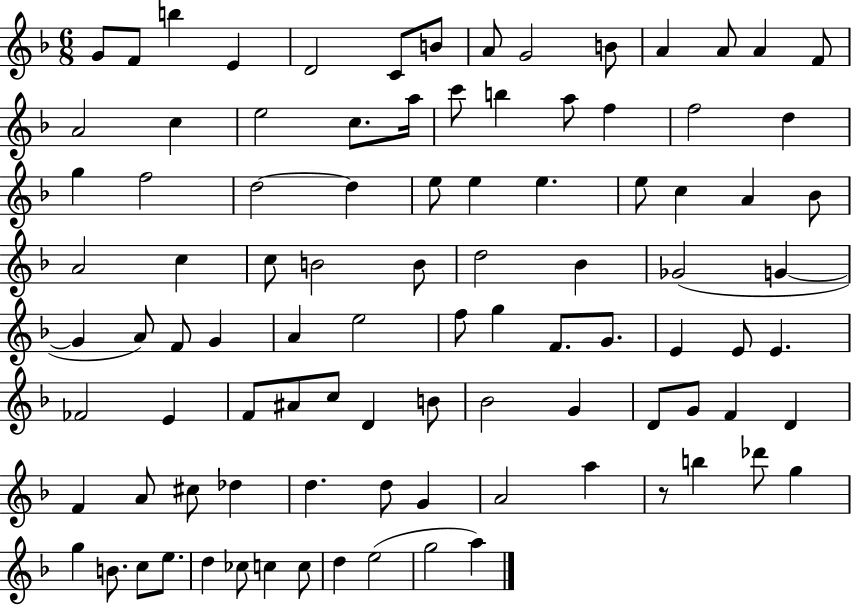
G4/e F4/e B5/q E4/q D4/h C4/e B4/e A4/e G4/h B4/e A4/q A4/e A4/q F4/e A4/h C5/q E5/h C5/e. A5/s C6/e B5/q A5/e F5/q F5/h D5/q G5/q F5/h D5/h D5/q E5/e E5/q E5/q. E5/e C5/q A4/q Bb4/e A4/h C5/q C5/e B4/h B4/e D5/h Bb4/q Gb4/h G4/q G4/q A4/e F4/e G4/q A4/q E5/h F5/e G5/q F4/e. G4/e. E4/q E4/e E4/q. Fb4/h E4/q F4/e A#4/e C5/e D4/q B4/e Bb4/h G4/q D4/e G4/e F4/q D4/q F4/q A4/e C#5/e Db5/q D5/q. D5/e G4/q A4/h A5/q R/e B5/q Db6/e G5/q G5/q B4/e. C5/e E5/e. D5/q Cb5/e C5/q C5/e D5/q E5/h G5/h A5/q